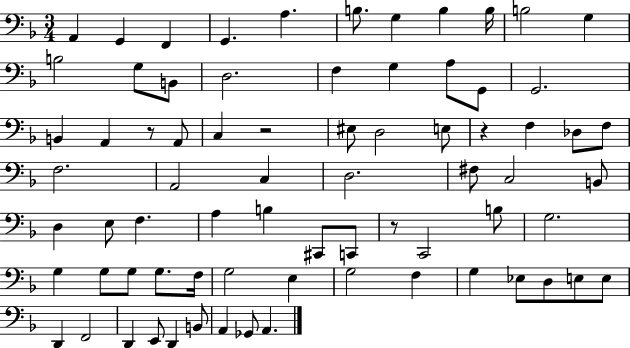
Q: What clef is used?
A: bass